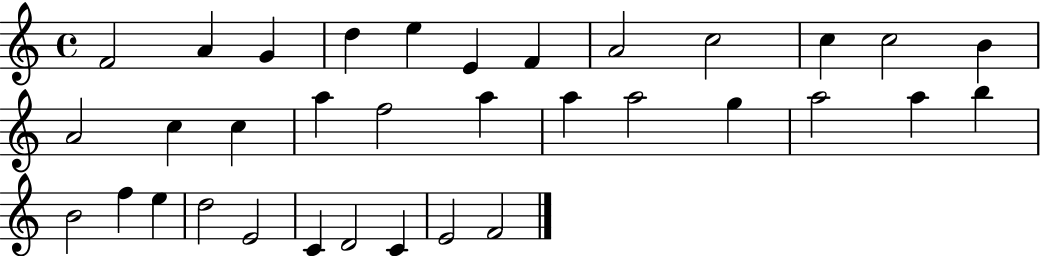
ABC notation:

X:1
T:
M:C
L:1/8
K:C
F4 A2 G2 | d2 e2 E2 F2 | A4 c4 | c2 c4 B2 |
A4 c2 c2 | a2 f4 a2 | a2 a4 g2 | a4 a2 b2 |
B4 f2 e2 | d4 E4 | C2 D4 C2 | E4 F4 |]